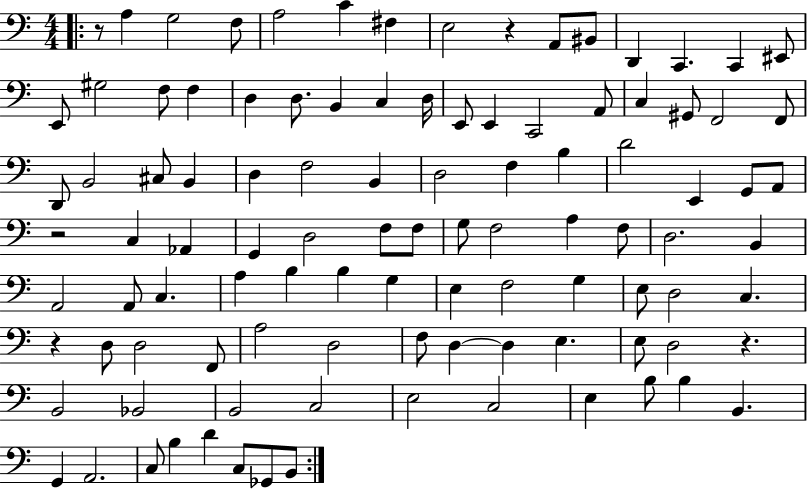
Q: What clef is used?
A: bass